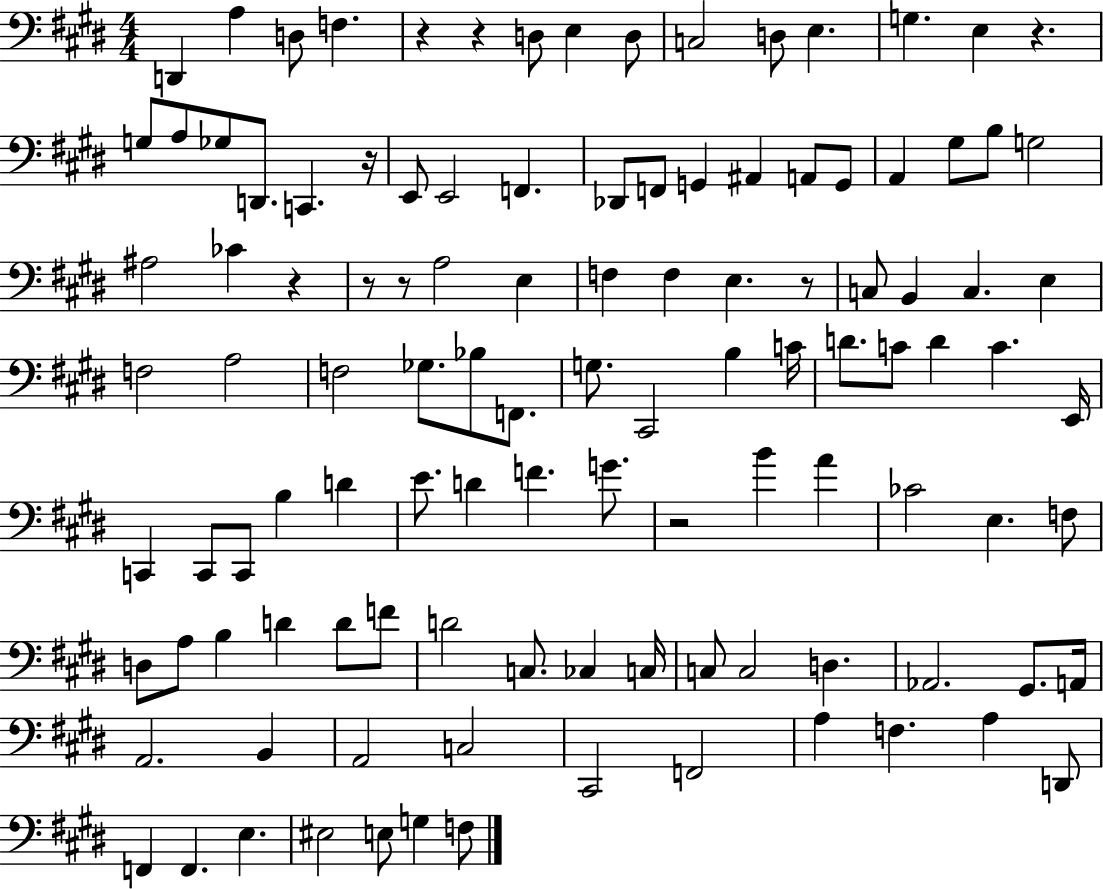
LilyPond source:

{
  \clef bass
  \numericTimeSignature
  \time 4/4
  \key e \major
  d,4 a4 d8 f4. | r4 r4 d8 e4 d8 | c2 d8 e4. | g4. e4 r4. | \break g8 a8 ges8 d,8. c,4. r16 | e,8 e,2 f,4. | des,8 f,8 g,4 ais,4 a,8 g,8 | a,4 gis8 b8 g2 | \break ais2 ces'4 r4 | r8 r8 a2 e4 | f4 f4 e4. r8 | c8 b,4 c4. e4 | \break f2 a2 | f2 ges8. bes8 f,8. | g8. cis,2 b4 c'16 | d'8. c'8 d'4 c'4. e,16 | \break c,4 c,8 c,8 b4 d'4 | e'8. d'4 f'4. g'8. | r2 b'4 a'4 | ces'2 e4. f8 | \break d8 a8 b4 d'4 d'8 f'8 | d'2 c8. ces4 c16 | c8 c2 d4. | aes,2. gis,8. a,16 | \break a,2. b,4 | a,2 c2 | cis,2 f,2 | a4 f4. a4 d,8 | \break f,4 f,4. e4. | eis2 e8 g4 f8 | \bar "|."
}